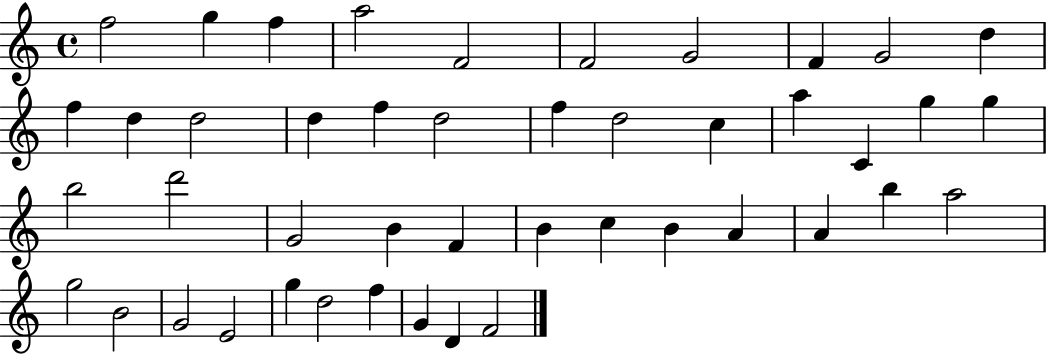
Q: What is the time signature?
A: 4/4